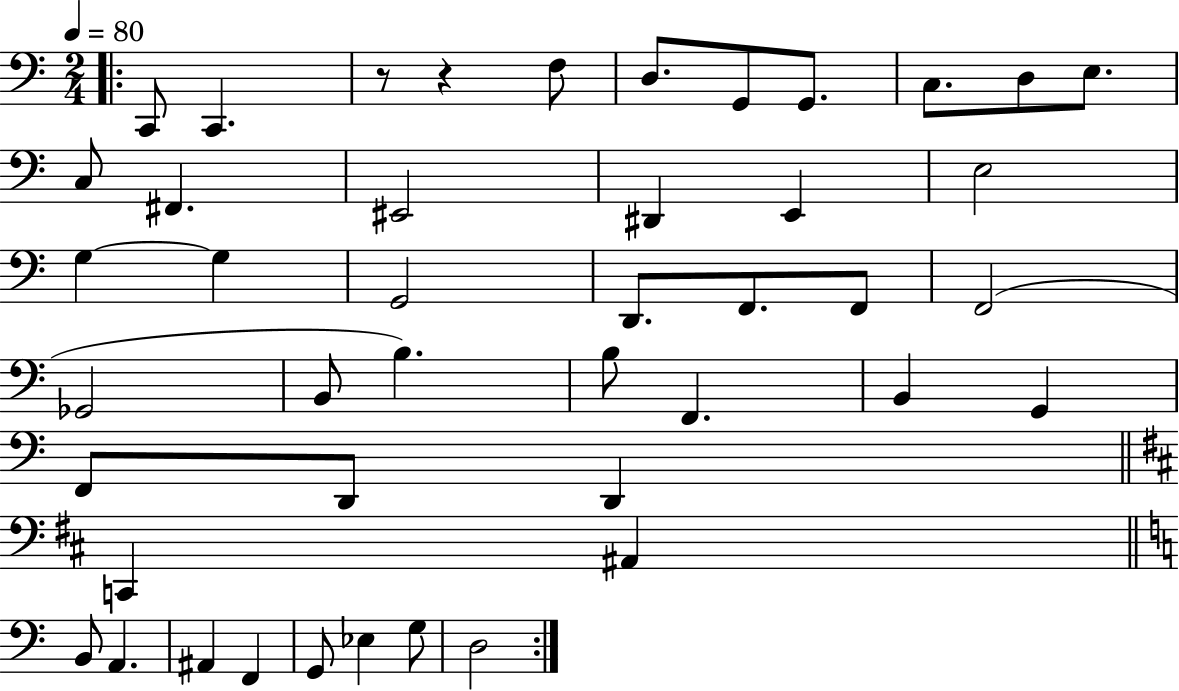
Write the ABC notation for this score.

X:1
T:
M:2/4
L:1/8
Q:1/4=80
K:C clef=bass
|: C,, C,,3 | z z2 F, | D,3/2 G,, G,,3/2 | C,3/2 D, E,3/2 |
C, ^F,,3 | ^E,,4 | ^D,,2 E,,2 | E,4 |
G,2- G,2 | G,,4 | D,,3/2 F,,3/2 F,, | (F,,4 |
_G,,4 | B,, B,3) | B, F,,3 | B,,2 G,,2 |
F,, D,, D,,2 ||
K:D clef=bass
=C,,2 ^A,,2 ||
K:Am clef=bass
B,, A,,3 | ^A,,2 F,,2 | G,, _E,2 G, | D,4 :|